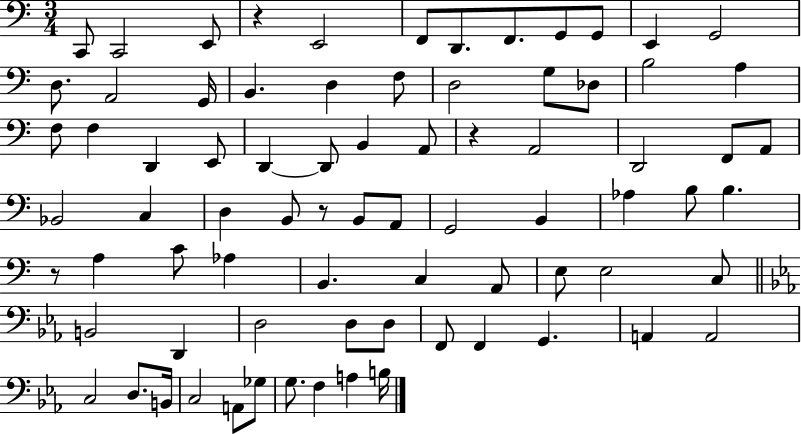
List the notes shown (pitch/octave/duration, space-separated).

C2/e C2/h E2/e R/q E2/h F2/e D2/e. F2/e. G2/e G2/e E2/q G2/h D3/e. A2/h G2/s B2/q. D3/q F3/e D3/h G3/e Db3/e B3/h A3/q F3/e F3/q D2/q E2/e D2/q D2/e B2/q A2/e R/q A2/h D2/h F2/e A2/e Bb2/h C3/q D3/q B2/e R/e B2/e A2/e G2/h B2/q Ab3/q B3/e B3/q. R/e A3/q C4/e Ab3/q B2/q. C3/q A2/e E3/e E3/h C3/e B2/h D2/q D3/h D3/e D3/e F2/e F2/q G2/q. A2/q A2/h C3/h D3/e. B2/s C3/h A2/e Gb3/e G3/e. F3/q A3/q B3/s